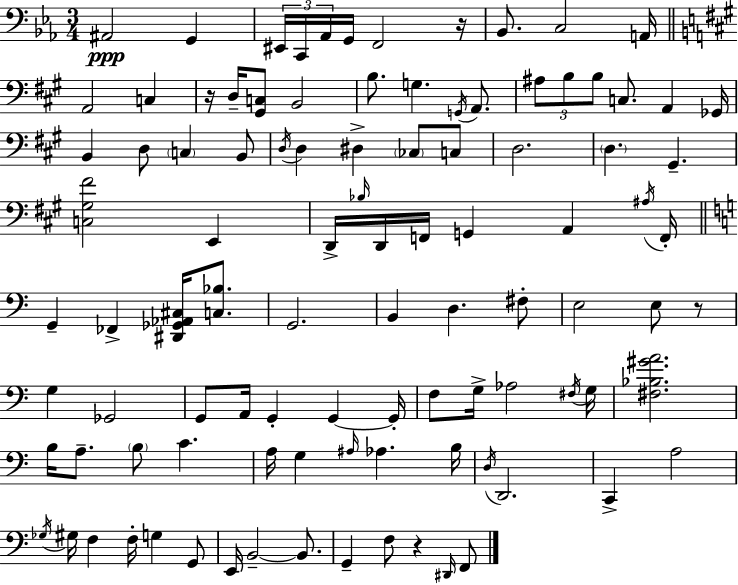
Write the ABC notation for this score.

X:1
T:
M:3/4
L:1/8
K:Eb clef=bass
!ppp!^A,,4 G,,2 | (3^E,,/2 C,,/2 A,,/2 G,,/2 F,,4 z/2 | B,,3/2 C,4 =A,,/2 ||
K:A clef=bass
A,,4 =C,2 | z/2 !tenuto!D,/2 [G,,=C,] B,,4 | B,3/2 =G,3 {/=G,,/2} A,,3/2 | (3^A, B, B, =C,3/2 =A,,2 _G,,/2 |
B,,2 D, =C,2 B,, | {/D,/2} D,2 !accent!^D,2 _C, =C, | D,6 | D,3 !tenuto!G,,3 |
[=C,G,F]4 E,,2 | !accent!D,,/2 {_B,/2} D,,/2 =F,,/2 =G,,2 A,,2 {/^A,/2} .=F,,/2 ||
K:Am clef=bass
!tenuto!G,,2 !accent!_F,,2 [^D,,_G,,_A,,^C,]/2 [=C,_B,]3/2 | G,,6 | B,,2 D,3 .^F, | E,4 E, z |
G,2 _G,,4 | G,, A,,/2 .G,,2 G,,2- .G,,/2 | F, !accent!G,/2 _A,4 {/^F,/2} G,/2 | [^F,_B,^GA]6 |
B,/2 !tenuto!A,3/2 B, C3 | A,/2 G,2 {^A,/2} _A,3 B,/2 | {/D,/2} D,,6 | !accent!C,,2 A,4 |
{/_G,/2} ^G,/2 F,2 .F,/2 =G,2 =G,, | E,,/2 !tenuto!B,,4- B,,3/2 | !tenuto!G,,2 F, z2 {^D,,/2} F,, |]